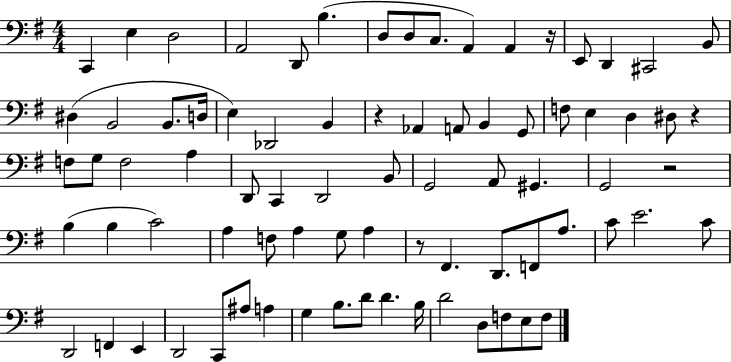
C2/q E3/q D3/h A2/h D2/e B3/q. D3/e D3/e C3/e. A2/q A2/q R/s E2/e D2/q C#2/h B2/e D#3/q B2/h B2/e. D3/s E3/q Db2/h B2/q R/q Ab2/q A2/e B2/q G2/e F3/e E3/q D3/q D#3/e R/q F3/e G3/e F3/h A3/q D2/e C2/q D2/h B2/e G2/h A2/e G#2/q. G2/h R/h B3/q B3/q C4/h A3/q F3/e A3/q G3/e A3/q R/e F#2/q. D2/e. F2/e A3/e. C4/e E4/h. C4/e D2/h F2/q E2/q D2/h C2/e A#3/e A3/q G3/q B3/e. D4/e D4/q. B3/s D4/h D3/e F3/e E3/e F3/e